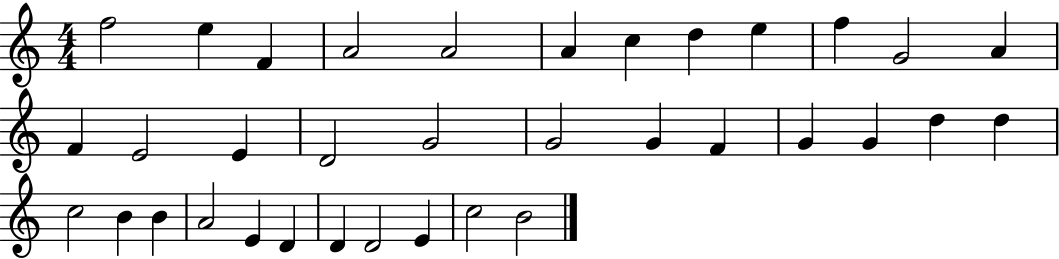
F5/h E5/q F4/q A4/h A4/h A4/q C5/q D5/q E5/q F5/q G4/h A4/q F4/q E4/h E4/q D4/h G4/h G4/h G4/q F4/q G4/q G4/q D5/q D5/q C5/h B4/q B4/q A4/h E4/q D4/q D4/q D4/h E4/q C5/h B4/h